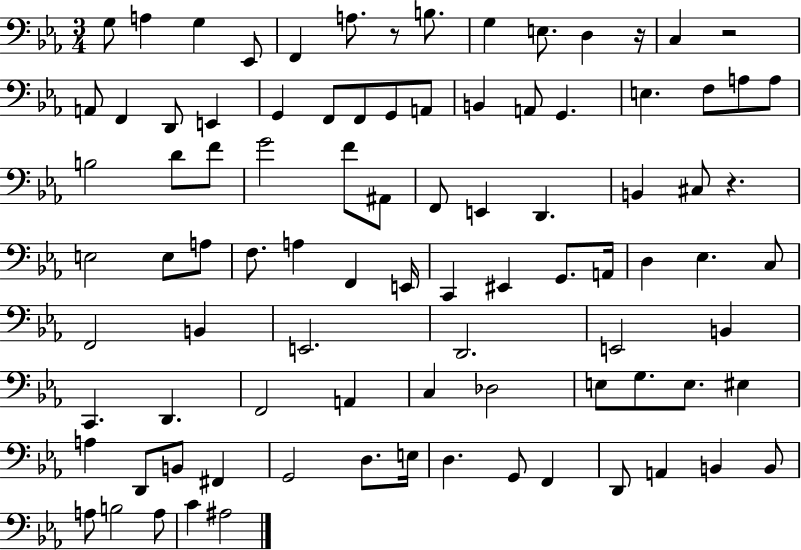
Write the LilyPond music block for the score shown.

{
  \clef bass
  \numericTimeSignature
  \time 3/4
  \key ees \major
  g8 a4 g4 ees,8 | f,4 a8. r8 b8. | g4 e8. d4 r16 | c4 r2 | \break a,8 f,4 d,8 e,4 | g,4 f,8 f,8 g,8 a,8 | b,4 a,8 g,4. | e4. f8 a8 a8 | \break b2 d'8 f'8 | g'2 f'8 ais,8 | f,8 e,4 d,4. | b,4 cis8 r4. | \break e2 e8 a8 | f8. a4 f,4 e,16 | c,4 eis,4 g,8. a,16 | d4 ees4. c8 | \break f,2 b,4 | e,2. | d,2. | e,2 b,4 | \break c,4. d,4. | f,2 a,4 | c4 des2 | e8 g8. e8. eis4 | \break a4 d,8 b,8 fis,4 | g,2 d8. e16 | d4. g,8 f,4 | d,8 a,4 b,4 b,8 | \break a8 b2 a8 | c'4 ais2 | \bar "|."
}